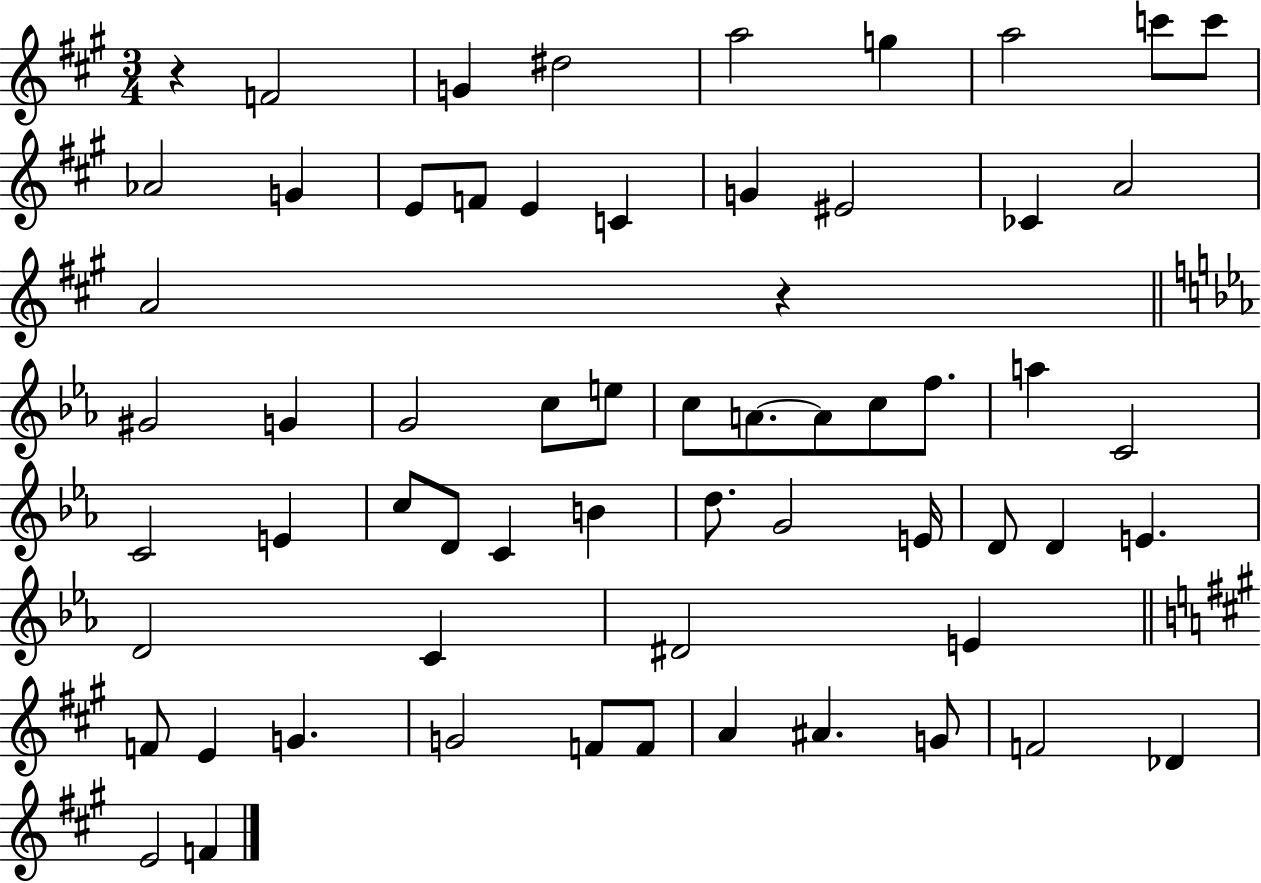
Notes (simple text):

R/q F4/h G4/q D#5/h A5/h G5/q A5/h C6/e C6/e Ab4/h G4/q E4/e F4/e E4/q C4/q G4/q E#4/h Cb4/q A4/h A4/h R/q G#4/h G4/q G4/h C5/e E5/e C5/e A4/e. A4/e C5/e F5/e. A5/q C4/h C4/h E4/q C5/e D4/e C4/q B4/q D5/e. G4/h E4/s D4/e D4/q E4/q. D4/h C4/q D#4/h E4/q F4/e E4/q G4/q. G4/h F4/e F4/e A4/q A#4/q. G4/e F4/h Db4/q E4/h F4/q